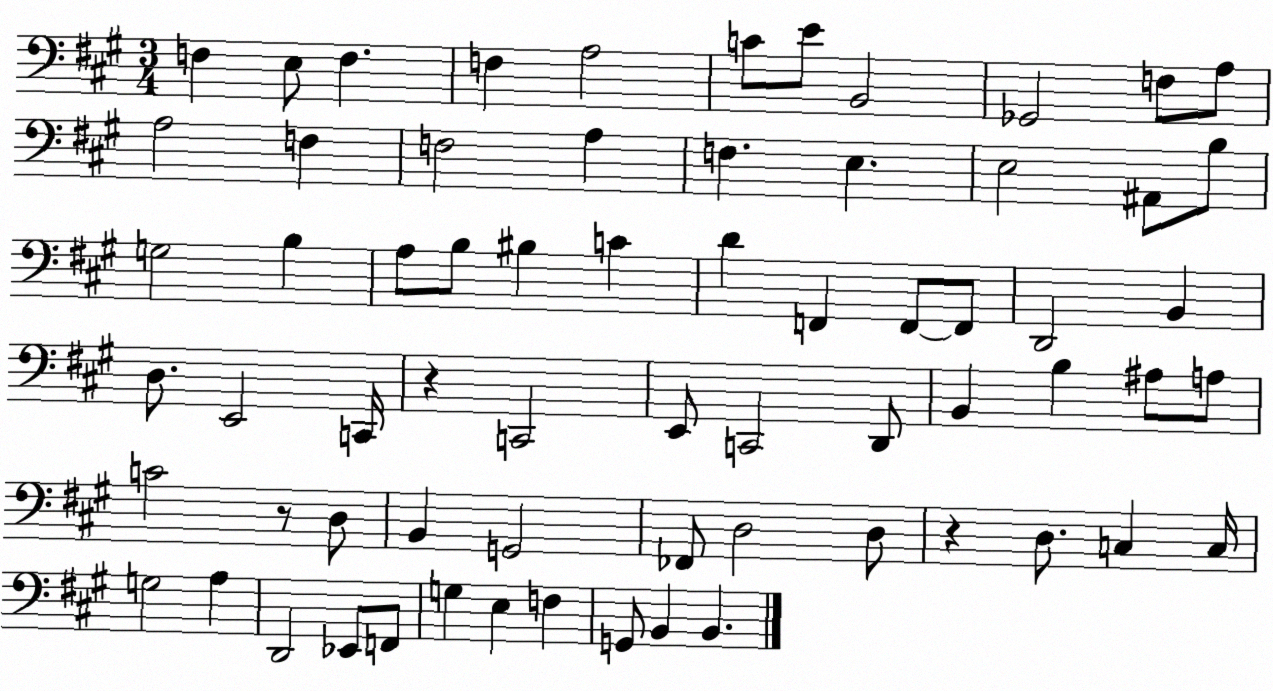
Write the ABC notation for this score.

X:1
T:
M:3/4
L:1/8
K:A clef=bass
=F,2 E, =F,3 | =F,2 A,4 | =C E B,,4 | _G,,4 =F, A, |
A,4 =F,2 | =F,4 A,2 | =F,3 E,3 | E,4 ^A,, B, |
=G,4 B,2 | A, B, ^B,2 =C2 | D2 =F,,2 =F,,- =F,, | D,,4 B,,2 |
D,3/2 E,,4 =C,,/2 | z2 =C,,4 | E,, =C,,4 D,, | B,,2 B,2 ^A, =A, |
=C4 z D, | B,,2 =G,,4 | _F,, D,4 D, | z2 D,3/2 =C,2 =C,/2 |
=G,4 A,2 | D,,4 _E,, =F,, | =G,2 E,2 =F,2 | =G,, B,,2 B,,3 |]